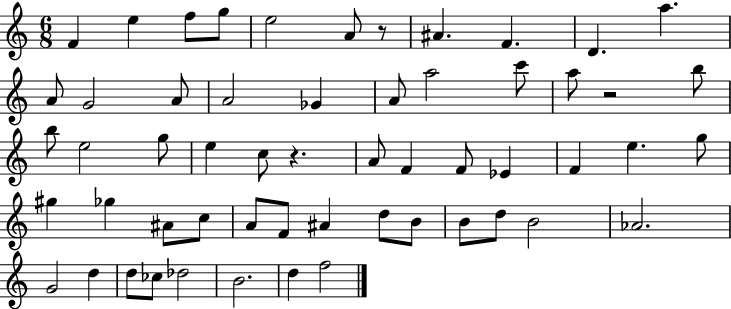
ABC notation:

X:1
T:
M:6/8
L:1/8
K:C
F2 e2 f g | e4 A z | ^A3 F3 | D3 a3 |
A G4 A | A4 _G2 | A a4 c' | a z4 b |
b e4 g | e2 c z3 | A F2 F _E2 | F2 e3 g |
^g2 _g2 ^A c | A F ^A2 d B | B d B4 | _A6 |
G4 d2 | d _c _d4 | B6 | d2 f4 |]